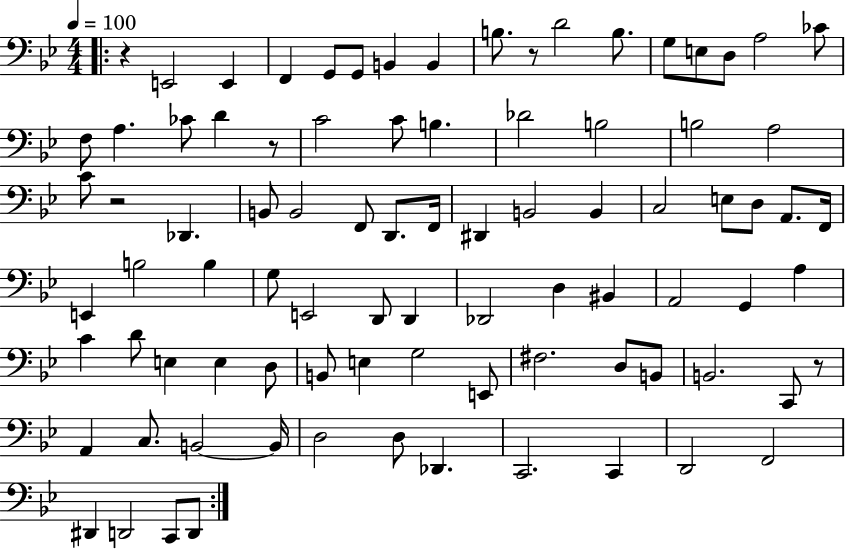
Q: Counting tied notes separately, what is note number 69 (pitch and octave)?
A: A2